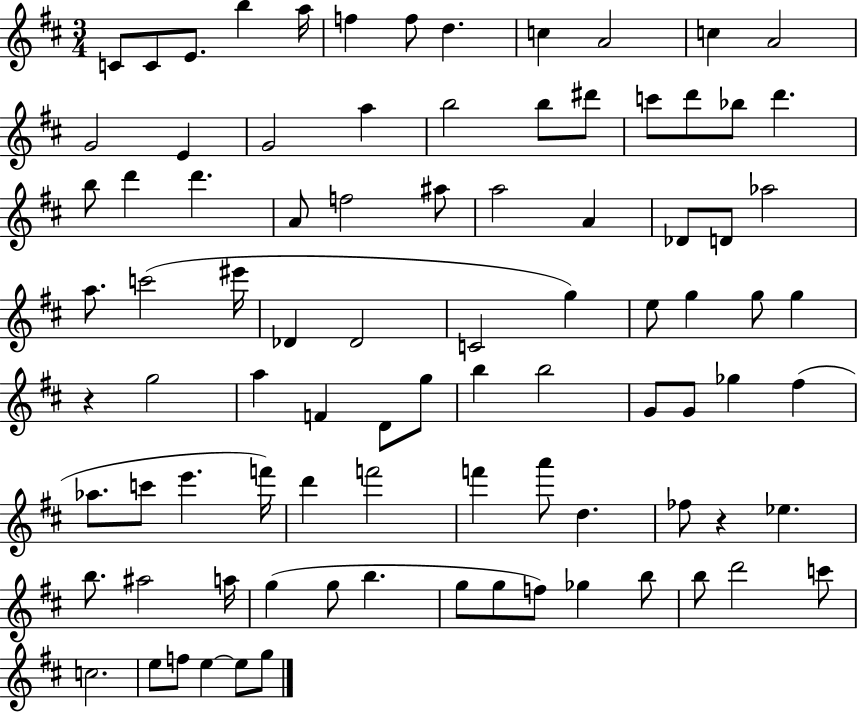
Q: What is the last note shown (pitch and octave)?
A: G5